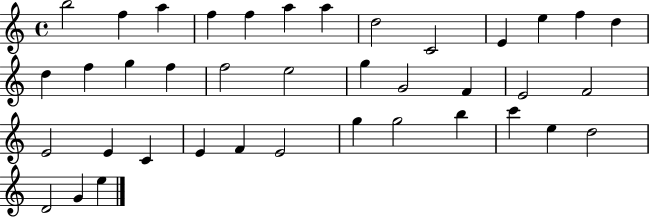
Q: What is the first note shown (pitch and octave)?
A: B5